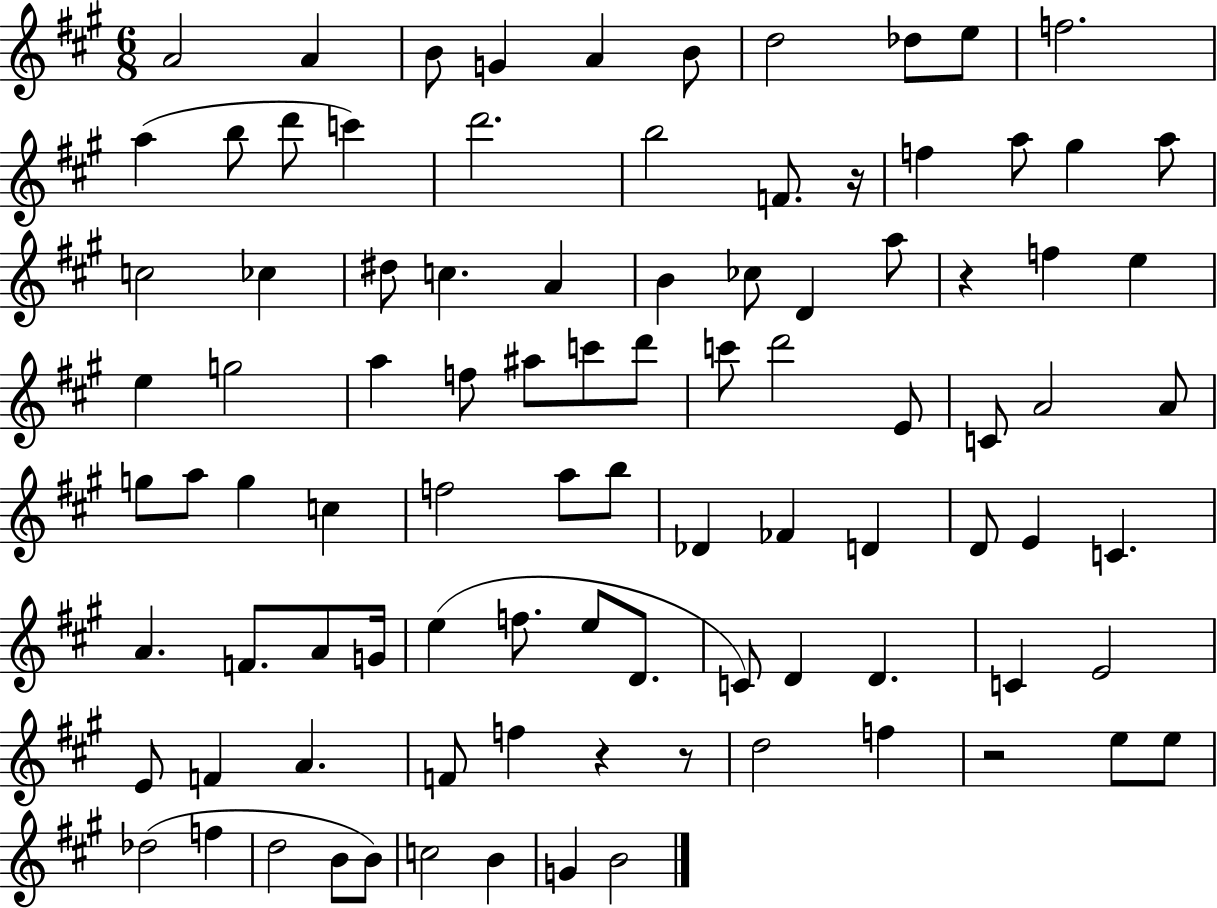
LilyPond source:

{
  \clef treble
  \numericTimeSignature
  \time 6/8
  \key a \major
  a'2 a'4 | b'8 g'4 a'4 b'8 | d''2 des''8 e''8 | f''2. | \break a''4( b''8 d'''8 c'''4) | d'''2. | b''2 f'8. r16 | f''4 a''8 gis''4 a''8 | \break c''2 ces''4 | dis''8 c''4. a'4 | b'4 ces''8 d'4 a''8 | r4 f''4 e''4 | \break e''4 g''2 | a''4 f''8 ais''8 c'''8 d'''8 | c'''8 d'''2 e'8 | c'8 a'2 a'8 | \break g''8 a''8 g''4 c''4 | f''2 a''8 b''8 | des'4 fes'4 d'4 | d'8 e'4 c'4. | \break a'4. f'8. a'8 g'16 | e''4( f''8. e''8 d'8. | c'8) d'4 d'4. | c'4 e'2 | \break e'8 f'4 a'4. | f'8 f''4 r4 r8 | d''2 f''4 | r2 e''8 e''8 | \break des''2( f''4 | d''2 b'8 b'8) | c''2 b'4 | g'4 b'2 | \break \bar "|."
}